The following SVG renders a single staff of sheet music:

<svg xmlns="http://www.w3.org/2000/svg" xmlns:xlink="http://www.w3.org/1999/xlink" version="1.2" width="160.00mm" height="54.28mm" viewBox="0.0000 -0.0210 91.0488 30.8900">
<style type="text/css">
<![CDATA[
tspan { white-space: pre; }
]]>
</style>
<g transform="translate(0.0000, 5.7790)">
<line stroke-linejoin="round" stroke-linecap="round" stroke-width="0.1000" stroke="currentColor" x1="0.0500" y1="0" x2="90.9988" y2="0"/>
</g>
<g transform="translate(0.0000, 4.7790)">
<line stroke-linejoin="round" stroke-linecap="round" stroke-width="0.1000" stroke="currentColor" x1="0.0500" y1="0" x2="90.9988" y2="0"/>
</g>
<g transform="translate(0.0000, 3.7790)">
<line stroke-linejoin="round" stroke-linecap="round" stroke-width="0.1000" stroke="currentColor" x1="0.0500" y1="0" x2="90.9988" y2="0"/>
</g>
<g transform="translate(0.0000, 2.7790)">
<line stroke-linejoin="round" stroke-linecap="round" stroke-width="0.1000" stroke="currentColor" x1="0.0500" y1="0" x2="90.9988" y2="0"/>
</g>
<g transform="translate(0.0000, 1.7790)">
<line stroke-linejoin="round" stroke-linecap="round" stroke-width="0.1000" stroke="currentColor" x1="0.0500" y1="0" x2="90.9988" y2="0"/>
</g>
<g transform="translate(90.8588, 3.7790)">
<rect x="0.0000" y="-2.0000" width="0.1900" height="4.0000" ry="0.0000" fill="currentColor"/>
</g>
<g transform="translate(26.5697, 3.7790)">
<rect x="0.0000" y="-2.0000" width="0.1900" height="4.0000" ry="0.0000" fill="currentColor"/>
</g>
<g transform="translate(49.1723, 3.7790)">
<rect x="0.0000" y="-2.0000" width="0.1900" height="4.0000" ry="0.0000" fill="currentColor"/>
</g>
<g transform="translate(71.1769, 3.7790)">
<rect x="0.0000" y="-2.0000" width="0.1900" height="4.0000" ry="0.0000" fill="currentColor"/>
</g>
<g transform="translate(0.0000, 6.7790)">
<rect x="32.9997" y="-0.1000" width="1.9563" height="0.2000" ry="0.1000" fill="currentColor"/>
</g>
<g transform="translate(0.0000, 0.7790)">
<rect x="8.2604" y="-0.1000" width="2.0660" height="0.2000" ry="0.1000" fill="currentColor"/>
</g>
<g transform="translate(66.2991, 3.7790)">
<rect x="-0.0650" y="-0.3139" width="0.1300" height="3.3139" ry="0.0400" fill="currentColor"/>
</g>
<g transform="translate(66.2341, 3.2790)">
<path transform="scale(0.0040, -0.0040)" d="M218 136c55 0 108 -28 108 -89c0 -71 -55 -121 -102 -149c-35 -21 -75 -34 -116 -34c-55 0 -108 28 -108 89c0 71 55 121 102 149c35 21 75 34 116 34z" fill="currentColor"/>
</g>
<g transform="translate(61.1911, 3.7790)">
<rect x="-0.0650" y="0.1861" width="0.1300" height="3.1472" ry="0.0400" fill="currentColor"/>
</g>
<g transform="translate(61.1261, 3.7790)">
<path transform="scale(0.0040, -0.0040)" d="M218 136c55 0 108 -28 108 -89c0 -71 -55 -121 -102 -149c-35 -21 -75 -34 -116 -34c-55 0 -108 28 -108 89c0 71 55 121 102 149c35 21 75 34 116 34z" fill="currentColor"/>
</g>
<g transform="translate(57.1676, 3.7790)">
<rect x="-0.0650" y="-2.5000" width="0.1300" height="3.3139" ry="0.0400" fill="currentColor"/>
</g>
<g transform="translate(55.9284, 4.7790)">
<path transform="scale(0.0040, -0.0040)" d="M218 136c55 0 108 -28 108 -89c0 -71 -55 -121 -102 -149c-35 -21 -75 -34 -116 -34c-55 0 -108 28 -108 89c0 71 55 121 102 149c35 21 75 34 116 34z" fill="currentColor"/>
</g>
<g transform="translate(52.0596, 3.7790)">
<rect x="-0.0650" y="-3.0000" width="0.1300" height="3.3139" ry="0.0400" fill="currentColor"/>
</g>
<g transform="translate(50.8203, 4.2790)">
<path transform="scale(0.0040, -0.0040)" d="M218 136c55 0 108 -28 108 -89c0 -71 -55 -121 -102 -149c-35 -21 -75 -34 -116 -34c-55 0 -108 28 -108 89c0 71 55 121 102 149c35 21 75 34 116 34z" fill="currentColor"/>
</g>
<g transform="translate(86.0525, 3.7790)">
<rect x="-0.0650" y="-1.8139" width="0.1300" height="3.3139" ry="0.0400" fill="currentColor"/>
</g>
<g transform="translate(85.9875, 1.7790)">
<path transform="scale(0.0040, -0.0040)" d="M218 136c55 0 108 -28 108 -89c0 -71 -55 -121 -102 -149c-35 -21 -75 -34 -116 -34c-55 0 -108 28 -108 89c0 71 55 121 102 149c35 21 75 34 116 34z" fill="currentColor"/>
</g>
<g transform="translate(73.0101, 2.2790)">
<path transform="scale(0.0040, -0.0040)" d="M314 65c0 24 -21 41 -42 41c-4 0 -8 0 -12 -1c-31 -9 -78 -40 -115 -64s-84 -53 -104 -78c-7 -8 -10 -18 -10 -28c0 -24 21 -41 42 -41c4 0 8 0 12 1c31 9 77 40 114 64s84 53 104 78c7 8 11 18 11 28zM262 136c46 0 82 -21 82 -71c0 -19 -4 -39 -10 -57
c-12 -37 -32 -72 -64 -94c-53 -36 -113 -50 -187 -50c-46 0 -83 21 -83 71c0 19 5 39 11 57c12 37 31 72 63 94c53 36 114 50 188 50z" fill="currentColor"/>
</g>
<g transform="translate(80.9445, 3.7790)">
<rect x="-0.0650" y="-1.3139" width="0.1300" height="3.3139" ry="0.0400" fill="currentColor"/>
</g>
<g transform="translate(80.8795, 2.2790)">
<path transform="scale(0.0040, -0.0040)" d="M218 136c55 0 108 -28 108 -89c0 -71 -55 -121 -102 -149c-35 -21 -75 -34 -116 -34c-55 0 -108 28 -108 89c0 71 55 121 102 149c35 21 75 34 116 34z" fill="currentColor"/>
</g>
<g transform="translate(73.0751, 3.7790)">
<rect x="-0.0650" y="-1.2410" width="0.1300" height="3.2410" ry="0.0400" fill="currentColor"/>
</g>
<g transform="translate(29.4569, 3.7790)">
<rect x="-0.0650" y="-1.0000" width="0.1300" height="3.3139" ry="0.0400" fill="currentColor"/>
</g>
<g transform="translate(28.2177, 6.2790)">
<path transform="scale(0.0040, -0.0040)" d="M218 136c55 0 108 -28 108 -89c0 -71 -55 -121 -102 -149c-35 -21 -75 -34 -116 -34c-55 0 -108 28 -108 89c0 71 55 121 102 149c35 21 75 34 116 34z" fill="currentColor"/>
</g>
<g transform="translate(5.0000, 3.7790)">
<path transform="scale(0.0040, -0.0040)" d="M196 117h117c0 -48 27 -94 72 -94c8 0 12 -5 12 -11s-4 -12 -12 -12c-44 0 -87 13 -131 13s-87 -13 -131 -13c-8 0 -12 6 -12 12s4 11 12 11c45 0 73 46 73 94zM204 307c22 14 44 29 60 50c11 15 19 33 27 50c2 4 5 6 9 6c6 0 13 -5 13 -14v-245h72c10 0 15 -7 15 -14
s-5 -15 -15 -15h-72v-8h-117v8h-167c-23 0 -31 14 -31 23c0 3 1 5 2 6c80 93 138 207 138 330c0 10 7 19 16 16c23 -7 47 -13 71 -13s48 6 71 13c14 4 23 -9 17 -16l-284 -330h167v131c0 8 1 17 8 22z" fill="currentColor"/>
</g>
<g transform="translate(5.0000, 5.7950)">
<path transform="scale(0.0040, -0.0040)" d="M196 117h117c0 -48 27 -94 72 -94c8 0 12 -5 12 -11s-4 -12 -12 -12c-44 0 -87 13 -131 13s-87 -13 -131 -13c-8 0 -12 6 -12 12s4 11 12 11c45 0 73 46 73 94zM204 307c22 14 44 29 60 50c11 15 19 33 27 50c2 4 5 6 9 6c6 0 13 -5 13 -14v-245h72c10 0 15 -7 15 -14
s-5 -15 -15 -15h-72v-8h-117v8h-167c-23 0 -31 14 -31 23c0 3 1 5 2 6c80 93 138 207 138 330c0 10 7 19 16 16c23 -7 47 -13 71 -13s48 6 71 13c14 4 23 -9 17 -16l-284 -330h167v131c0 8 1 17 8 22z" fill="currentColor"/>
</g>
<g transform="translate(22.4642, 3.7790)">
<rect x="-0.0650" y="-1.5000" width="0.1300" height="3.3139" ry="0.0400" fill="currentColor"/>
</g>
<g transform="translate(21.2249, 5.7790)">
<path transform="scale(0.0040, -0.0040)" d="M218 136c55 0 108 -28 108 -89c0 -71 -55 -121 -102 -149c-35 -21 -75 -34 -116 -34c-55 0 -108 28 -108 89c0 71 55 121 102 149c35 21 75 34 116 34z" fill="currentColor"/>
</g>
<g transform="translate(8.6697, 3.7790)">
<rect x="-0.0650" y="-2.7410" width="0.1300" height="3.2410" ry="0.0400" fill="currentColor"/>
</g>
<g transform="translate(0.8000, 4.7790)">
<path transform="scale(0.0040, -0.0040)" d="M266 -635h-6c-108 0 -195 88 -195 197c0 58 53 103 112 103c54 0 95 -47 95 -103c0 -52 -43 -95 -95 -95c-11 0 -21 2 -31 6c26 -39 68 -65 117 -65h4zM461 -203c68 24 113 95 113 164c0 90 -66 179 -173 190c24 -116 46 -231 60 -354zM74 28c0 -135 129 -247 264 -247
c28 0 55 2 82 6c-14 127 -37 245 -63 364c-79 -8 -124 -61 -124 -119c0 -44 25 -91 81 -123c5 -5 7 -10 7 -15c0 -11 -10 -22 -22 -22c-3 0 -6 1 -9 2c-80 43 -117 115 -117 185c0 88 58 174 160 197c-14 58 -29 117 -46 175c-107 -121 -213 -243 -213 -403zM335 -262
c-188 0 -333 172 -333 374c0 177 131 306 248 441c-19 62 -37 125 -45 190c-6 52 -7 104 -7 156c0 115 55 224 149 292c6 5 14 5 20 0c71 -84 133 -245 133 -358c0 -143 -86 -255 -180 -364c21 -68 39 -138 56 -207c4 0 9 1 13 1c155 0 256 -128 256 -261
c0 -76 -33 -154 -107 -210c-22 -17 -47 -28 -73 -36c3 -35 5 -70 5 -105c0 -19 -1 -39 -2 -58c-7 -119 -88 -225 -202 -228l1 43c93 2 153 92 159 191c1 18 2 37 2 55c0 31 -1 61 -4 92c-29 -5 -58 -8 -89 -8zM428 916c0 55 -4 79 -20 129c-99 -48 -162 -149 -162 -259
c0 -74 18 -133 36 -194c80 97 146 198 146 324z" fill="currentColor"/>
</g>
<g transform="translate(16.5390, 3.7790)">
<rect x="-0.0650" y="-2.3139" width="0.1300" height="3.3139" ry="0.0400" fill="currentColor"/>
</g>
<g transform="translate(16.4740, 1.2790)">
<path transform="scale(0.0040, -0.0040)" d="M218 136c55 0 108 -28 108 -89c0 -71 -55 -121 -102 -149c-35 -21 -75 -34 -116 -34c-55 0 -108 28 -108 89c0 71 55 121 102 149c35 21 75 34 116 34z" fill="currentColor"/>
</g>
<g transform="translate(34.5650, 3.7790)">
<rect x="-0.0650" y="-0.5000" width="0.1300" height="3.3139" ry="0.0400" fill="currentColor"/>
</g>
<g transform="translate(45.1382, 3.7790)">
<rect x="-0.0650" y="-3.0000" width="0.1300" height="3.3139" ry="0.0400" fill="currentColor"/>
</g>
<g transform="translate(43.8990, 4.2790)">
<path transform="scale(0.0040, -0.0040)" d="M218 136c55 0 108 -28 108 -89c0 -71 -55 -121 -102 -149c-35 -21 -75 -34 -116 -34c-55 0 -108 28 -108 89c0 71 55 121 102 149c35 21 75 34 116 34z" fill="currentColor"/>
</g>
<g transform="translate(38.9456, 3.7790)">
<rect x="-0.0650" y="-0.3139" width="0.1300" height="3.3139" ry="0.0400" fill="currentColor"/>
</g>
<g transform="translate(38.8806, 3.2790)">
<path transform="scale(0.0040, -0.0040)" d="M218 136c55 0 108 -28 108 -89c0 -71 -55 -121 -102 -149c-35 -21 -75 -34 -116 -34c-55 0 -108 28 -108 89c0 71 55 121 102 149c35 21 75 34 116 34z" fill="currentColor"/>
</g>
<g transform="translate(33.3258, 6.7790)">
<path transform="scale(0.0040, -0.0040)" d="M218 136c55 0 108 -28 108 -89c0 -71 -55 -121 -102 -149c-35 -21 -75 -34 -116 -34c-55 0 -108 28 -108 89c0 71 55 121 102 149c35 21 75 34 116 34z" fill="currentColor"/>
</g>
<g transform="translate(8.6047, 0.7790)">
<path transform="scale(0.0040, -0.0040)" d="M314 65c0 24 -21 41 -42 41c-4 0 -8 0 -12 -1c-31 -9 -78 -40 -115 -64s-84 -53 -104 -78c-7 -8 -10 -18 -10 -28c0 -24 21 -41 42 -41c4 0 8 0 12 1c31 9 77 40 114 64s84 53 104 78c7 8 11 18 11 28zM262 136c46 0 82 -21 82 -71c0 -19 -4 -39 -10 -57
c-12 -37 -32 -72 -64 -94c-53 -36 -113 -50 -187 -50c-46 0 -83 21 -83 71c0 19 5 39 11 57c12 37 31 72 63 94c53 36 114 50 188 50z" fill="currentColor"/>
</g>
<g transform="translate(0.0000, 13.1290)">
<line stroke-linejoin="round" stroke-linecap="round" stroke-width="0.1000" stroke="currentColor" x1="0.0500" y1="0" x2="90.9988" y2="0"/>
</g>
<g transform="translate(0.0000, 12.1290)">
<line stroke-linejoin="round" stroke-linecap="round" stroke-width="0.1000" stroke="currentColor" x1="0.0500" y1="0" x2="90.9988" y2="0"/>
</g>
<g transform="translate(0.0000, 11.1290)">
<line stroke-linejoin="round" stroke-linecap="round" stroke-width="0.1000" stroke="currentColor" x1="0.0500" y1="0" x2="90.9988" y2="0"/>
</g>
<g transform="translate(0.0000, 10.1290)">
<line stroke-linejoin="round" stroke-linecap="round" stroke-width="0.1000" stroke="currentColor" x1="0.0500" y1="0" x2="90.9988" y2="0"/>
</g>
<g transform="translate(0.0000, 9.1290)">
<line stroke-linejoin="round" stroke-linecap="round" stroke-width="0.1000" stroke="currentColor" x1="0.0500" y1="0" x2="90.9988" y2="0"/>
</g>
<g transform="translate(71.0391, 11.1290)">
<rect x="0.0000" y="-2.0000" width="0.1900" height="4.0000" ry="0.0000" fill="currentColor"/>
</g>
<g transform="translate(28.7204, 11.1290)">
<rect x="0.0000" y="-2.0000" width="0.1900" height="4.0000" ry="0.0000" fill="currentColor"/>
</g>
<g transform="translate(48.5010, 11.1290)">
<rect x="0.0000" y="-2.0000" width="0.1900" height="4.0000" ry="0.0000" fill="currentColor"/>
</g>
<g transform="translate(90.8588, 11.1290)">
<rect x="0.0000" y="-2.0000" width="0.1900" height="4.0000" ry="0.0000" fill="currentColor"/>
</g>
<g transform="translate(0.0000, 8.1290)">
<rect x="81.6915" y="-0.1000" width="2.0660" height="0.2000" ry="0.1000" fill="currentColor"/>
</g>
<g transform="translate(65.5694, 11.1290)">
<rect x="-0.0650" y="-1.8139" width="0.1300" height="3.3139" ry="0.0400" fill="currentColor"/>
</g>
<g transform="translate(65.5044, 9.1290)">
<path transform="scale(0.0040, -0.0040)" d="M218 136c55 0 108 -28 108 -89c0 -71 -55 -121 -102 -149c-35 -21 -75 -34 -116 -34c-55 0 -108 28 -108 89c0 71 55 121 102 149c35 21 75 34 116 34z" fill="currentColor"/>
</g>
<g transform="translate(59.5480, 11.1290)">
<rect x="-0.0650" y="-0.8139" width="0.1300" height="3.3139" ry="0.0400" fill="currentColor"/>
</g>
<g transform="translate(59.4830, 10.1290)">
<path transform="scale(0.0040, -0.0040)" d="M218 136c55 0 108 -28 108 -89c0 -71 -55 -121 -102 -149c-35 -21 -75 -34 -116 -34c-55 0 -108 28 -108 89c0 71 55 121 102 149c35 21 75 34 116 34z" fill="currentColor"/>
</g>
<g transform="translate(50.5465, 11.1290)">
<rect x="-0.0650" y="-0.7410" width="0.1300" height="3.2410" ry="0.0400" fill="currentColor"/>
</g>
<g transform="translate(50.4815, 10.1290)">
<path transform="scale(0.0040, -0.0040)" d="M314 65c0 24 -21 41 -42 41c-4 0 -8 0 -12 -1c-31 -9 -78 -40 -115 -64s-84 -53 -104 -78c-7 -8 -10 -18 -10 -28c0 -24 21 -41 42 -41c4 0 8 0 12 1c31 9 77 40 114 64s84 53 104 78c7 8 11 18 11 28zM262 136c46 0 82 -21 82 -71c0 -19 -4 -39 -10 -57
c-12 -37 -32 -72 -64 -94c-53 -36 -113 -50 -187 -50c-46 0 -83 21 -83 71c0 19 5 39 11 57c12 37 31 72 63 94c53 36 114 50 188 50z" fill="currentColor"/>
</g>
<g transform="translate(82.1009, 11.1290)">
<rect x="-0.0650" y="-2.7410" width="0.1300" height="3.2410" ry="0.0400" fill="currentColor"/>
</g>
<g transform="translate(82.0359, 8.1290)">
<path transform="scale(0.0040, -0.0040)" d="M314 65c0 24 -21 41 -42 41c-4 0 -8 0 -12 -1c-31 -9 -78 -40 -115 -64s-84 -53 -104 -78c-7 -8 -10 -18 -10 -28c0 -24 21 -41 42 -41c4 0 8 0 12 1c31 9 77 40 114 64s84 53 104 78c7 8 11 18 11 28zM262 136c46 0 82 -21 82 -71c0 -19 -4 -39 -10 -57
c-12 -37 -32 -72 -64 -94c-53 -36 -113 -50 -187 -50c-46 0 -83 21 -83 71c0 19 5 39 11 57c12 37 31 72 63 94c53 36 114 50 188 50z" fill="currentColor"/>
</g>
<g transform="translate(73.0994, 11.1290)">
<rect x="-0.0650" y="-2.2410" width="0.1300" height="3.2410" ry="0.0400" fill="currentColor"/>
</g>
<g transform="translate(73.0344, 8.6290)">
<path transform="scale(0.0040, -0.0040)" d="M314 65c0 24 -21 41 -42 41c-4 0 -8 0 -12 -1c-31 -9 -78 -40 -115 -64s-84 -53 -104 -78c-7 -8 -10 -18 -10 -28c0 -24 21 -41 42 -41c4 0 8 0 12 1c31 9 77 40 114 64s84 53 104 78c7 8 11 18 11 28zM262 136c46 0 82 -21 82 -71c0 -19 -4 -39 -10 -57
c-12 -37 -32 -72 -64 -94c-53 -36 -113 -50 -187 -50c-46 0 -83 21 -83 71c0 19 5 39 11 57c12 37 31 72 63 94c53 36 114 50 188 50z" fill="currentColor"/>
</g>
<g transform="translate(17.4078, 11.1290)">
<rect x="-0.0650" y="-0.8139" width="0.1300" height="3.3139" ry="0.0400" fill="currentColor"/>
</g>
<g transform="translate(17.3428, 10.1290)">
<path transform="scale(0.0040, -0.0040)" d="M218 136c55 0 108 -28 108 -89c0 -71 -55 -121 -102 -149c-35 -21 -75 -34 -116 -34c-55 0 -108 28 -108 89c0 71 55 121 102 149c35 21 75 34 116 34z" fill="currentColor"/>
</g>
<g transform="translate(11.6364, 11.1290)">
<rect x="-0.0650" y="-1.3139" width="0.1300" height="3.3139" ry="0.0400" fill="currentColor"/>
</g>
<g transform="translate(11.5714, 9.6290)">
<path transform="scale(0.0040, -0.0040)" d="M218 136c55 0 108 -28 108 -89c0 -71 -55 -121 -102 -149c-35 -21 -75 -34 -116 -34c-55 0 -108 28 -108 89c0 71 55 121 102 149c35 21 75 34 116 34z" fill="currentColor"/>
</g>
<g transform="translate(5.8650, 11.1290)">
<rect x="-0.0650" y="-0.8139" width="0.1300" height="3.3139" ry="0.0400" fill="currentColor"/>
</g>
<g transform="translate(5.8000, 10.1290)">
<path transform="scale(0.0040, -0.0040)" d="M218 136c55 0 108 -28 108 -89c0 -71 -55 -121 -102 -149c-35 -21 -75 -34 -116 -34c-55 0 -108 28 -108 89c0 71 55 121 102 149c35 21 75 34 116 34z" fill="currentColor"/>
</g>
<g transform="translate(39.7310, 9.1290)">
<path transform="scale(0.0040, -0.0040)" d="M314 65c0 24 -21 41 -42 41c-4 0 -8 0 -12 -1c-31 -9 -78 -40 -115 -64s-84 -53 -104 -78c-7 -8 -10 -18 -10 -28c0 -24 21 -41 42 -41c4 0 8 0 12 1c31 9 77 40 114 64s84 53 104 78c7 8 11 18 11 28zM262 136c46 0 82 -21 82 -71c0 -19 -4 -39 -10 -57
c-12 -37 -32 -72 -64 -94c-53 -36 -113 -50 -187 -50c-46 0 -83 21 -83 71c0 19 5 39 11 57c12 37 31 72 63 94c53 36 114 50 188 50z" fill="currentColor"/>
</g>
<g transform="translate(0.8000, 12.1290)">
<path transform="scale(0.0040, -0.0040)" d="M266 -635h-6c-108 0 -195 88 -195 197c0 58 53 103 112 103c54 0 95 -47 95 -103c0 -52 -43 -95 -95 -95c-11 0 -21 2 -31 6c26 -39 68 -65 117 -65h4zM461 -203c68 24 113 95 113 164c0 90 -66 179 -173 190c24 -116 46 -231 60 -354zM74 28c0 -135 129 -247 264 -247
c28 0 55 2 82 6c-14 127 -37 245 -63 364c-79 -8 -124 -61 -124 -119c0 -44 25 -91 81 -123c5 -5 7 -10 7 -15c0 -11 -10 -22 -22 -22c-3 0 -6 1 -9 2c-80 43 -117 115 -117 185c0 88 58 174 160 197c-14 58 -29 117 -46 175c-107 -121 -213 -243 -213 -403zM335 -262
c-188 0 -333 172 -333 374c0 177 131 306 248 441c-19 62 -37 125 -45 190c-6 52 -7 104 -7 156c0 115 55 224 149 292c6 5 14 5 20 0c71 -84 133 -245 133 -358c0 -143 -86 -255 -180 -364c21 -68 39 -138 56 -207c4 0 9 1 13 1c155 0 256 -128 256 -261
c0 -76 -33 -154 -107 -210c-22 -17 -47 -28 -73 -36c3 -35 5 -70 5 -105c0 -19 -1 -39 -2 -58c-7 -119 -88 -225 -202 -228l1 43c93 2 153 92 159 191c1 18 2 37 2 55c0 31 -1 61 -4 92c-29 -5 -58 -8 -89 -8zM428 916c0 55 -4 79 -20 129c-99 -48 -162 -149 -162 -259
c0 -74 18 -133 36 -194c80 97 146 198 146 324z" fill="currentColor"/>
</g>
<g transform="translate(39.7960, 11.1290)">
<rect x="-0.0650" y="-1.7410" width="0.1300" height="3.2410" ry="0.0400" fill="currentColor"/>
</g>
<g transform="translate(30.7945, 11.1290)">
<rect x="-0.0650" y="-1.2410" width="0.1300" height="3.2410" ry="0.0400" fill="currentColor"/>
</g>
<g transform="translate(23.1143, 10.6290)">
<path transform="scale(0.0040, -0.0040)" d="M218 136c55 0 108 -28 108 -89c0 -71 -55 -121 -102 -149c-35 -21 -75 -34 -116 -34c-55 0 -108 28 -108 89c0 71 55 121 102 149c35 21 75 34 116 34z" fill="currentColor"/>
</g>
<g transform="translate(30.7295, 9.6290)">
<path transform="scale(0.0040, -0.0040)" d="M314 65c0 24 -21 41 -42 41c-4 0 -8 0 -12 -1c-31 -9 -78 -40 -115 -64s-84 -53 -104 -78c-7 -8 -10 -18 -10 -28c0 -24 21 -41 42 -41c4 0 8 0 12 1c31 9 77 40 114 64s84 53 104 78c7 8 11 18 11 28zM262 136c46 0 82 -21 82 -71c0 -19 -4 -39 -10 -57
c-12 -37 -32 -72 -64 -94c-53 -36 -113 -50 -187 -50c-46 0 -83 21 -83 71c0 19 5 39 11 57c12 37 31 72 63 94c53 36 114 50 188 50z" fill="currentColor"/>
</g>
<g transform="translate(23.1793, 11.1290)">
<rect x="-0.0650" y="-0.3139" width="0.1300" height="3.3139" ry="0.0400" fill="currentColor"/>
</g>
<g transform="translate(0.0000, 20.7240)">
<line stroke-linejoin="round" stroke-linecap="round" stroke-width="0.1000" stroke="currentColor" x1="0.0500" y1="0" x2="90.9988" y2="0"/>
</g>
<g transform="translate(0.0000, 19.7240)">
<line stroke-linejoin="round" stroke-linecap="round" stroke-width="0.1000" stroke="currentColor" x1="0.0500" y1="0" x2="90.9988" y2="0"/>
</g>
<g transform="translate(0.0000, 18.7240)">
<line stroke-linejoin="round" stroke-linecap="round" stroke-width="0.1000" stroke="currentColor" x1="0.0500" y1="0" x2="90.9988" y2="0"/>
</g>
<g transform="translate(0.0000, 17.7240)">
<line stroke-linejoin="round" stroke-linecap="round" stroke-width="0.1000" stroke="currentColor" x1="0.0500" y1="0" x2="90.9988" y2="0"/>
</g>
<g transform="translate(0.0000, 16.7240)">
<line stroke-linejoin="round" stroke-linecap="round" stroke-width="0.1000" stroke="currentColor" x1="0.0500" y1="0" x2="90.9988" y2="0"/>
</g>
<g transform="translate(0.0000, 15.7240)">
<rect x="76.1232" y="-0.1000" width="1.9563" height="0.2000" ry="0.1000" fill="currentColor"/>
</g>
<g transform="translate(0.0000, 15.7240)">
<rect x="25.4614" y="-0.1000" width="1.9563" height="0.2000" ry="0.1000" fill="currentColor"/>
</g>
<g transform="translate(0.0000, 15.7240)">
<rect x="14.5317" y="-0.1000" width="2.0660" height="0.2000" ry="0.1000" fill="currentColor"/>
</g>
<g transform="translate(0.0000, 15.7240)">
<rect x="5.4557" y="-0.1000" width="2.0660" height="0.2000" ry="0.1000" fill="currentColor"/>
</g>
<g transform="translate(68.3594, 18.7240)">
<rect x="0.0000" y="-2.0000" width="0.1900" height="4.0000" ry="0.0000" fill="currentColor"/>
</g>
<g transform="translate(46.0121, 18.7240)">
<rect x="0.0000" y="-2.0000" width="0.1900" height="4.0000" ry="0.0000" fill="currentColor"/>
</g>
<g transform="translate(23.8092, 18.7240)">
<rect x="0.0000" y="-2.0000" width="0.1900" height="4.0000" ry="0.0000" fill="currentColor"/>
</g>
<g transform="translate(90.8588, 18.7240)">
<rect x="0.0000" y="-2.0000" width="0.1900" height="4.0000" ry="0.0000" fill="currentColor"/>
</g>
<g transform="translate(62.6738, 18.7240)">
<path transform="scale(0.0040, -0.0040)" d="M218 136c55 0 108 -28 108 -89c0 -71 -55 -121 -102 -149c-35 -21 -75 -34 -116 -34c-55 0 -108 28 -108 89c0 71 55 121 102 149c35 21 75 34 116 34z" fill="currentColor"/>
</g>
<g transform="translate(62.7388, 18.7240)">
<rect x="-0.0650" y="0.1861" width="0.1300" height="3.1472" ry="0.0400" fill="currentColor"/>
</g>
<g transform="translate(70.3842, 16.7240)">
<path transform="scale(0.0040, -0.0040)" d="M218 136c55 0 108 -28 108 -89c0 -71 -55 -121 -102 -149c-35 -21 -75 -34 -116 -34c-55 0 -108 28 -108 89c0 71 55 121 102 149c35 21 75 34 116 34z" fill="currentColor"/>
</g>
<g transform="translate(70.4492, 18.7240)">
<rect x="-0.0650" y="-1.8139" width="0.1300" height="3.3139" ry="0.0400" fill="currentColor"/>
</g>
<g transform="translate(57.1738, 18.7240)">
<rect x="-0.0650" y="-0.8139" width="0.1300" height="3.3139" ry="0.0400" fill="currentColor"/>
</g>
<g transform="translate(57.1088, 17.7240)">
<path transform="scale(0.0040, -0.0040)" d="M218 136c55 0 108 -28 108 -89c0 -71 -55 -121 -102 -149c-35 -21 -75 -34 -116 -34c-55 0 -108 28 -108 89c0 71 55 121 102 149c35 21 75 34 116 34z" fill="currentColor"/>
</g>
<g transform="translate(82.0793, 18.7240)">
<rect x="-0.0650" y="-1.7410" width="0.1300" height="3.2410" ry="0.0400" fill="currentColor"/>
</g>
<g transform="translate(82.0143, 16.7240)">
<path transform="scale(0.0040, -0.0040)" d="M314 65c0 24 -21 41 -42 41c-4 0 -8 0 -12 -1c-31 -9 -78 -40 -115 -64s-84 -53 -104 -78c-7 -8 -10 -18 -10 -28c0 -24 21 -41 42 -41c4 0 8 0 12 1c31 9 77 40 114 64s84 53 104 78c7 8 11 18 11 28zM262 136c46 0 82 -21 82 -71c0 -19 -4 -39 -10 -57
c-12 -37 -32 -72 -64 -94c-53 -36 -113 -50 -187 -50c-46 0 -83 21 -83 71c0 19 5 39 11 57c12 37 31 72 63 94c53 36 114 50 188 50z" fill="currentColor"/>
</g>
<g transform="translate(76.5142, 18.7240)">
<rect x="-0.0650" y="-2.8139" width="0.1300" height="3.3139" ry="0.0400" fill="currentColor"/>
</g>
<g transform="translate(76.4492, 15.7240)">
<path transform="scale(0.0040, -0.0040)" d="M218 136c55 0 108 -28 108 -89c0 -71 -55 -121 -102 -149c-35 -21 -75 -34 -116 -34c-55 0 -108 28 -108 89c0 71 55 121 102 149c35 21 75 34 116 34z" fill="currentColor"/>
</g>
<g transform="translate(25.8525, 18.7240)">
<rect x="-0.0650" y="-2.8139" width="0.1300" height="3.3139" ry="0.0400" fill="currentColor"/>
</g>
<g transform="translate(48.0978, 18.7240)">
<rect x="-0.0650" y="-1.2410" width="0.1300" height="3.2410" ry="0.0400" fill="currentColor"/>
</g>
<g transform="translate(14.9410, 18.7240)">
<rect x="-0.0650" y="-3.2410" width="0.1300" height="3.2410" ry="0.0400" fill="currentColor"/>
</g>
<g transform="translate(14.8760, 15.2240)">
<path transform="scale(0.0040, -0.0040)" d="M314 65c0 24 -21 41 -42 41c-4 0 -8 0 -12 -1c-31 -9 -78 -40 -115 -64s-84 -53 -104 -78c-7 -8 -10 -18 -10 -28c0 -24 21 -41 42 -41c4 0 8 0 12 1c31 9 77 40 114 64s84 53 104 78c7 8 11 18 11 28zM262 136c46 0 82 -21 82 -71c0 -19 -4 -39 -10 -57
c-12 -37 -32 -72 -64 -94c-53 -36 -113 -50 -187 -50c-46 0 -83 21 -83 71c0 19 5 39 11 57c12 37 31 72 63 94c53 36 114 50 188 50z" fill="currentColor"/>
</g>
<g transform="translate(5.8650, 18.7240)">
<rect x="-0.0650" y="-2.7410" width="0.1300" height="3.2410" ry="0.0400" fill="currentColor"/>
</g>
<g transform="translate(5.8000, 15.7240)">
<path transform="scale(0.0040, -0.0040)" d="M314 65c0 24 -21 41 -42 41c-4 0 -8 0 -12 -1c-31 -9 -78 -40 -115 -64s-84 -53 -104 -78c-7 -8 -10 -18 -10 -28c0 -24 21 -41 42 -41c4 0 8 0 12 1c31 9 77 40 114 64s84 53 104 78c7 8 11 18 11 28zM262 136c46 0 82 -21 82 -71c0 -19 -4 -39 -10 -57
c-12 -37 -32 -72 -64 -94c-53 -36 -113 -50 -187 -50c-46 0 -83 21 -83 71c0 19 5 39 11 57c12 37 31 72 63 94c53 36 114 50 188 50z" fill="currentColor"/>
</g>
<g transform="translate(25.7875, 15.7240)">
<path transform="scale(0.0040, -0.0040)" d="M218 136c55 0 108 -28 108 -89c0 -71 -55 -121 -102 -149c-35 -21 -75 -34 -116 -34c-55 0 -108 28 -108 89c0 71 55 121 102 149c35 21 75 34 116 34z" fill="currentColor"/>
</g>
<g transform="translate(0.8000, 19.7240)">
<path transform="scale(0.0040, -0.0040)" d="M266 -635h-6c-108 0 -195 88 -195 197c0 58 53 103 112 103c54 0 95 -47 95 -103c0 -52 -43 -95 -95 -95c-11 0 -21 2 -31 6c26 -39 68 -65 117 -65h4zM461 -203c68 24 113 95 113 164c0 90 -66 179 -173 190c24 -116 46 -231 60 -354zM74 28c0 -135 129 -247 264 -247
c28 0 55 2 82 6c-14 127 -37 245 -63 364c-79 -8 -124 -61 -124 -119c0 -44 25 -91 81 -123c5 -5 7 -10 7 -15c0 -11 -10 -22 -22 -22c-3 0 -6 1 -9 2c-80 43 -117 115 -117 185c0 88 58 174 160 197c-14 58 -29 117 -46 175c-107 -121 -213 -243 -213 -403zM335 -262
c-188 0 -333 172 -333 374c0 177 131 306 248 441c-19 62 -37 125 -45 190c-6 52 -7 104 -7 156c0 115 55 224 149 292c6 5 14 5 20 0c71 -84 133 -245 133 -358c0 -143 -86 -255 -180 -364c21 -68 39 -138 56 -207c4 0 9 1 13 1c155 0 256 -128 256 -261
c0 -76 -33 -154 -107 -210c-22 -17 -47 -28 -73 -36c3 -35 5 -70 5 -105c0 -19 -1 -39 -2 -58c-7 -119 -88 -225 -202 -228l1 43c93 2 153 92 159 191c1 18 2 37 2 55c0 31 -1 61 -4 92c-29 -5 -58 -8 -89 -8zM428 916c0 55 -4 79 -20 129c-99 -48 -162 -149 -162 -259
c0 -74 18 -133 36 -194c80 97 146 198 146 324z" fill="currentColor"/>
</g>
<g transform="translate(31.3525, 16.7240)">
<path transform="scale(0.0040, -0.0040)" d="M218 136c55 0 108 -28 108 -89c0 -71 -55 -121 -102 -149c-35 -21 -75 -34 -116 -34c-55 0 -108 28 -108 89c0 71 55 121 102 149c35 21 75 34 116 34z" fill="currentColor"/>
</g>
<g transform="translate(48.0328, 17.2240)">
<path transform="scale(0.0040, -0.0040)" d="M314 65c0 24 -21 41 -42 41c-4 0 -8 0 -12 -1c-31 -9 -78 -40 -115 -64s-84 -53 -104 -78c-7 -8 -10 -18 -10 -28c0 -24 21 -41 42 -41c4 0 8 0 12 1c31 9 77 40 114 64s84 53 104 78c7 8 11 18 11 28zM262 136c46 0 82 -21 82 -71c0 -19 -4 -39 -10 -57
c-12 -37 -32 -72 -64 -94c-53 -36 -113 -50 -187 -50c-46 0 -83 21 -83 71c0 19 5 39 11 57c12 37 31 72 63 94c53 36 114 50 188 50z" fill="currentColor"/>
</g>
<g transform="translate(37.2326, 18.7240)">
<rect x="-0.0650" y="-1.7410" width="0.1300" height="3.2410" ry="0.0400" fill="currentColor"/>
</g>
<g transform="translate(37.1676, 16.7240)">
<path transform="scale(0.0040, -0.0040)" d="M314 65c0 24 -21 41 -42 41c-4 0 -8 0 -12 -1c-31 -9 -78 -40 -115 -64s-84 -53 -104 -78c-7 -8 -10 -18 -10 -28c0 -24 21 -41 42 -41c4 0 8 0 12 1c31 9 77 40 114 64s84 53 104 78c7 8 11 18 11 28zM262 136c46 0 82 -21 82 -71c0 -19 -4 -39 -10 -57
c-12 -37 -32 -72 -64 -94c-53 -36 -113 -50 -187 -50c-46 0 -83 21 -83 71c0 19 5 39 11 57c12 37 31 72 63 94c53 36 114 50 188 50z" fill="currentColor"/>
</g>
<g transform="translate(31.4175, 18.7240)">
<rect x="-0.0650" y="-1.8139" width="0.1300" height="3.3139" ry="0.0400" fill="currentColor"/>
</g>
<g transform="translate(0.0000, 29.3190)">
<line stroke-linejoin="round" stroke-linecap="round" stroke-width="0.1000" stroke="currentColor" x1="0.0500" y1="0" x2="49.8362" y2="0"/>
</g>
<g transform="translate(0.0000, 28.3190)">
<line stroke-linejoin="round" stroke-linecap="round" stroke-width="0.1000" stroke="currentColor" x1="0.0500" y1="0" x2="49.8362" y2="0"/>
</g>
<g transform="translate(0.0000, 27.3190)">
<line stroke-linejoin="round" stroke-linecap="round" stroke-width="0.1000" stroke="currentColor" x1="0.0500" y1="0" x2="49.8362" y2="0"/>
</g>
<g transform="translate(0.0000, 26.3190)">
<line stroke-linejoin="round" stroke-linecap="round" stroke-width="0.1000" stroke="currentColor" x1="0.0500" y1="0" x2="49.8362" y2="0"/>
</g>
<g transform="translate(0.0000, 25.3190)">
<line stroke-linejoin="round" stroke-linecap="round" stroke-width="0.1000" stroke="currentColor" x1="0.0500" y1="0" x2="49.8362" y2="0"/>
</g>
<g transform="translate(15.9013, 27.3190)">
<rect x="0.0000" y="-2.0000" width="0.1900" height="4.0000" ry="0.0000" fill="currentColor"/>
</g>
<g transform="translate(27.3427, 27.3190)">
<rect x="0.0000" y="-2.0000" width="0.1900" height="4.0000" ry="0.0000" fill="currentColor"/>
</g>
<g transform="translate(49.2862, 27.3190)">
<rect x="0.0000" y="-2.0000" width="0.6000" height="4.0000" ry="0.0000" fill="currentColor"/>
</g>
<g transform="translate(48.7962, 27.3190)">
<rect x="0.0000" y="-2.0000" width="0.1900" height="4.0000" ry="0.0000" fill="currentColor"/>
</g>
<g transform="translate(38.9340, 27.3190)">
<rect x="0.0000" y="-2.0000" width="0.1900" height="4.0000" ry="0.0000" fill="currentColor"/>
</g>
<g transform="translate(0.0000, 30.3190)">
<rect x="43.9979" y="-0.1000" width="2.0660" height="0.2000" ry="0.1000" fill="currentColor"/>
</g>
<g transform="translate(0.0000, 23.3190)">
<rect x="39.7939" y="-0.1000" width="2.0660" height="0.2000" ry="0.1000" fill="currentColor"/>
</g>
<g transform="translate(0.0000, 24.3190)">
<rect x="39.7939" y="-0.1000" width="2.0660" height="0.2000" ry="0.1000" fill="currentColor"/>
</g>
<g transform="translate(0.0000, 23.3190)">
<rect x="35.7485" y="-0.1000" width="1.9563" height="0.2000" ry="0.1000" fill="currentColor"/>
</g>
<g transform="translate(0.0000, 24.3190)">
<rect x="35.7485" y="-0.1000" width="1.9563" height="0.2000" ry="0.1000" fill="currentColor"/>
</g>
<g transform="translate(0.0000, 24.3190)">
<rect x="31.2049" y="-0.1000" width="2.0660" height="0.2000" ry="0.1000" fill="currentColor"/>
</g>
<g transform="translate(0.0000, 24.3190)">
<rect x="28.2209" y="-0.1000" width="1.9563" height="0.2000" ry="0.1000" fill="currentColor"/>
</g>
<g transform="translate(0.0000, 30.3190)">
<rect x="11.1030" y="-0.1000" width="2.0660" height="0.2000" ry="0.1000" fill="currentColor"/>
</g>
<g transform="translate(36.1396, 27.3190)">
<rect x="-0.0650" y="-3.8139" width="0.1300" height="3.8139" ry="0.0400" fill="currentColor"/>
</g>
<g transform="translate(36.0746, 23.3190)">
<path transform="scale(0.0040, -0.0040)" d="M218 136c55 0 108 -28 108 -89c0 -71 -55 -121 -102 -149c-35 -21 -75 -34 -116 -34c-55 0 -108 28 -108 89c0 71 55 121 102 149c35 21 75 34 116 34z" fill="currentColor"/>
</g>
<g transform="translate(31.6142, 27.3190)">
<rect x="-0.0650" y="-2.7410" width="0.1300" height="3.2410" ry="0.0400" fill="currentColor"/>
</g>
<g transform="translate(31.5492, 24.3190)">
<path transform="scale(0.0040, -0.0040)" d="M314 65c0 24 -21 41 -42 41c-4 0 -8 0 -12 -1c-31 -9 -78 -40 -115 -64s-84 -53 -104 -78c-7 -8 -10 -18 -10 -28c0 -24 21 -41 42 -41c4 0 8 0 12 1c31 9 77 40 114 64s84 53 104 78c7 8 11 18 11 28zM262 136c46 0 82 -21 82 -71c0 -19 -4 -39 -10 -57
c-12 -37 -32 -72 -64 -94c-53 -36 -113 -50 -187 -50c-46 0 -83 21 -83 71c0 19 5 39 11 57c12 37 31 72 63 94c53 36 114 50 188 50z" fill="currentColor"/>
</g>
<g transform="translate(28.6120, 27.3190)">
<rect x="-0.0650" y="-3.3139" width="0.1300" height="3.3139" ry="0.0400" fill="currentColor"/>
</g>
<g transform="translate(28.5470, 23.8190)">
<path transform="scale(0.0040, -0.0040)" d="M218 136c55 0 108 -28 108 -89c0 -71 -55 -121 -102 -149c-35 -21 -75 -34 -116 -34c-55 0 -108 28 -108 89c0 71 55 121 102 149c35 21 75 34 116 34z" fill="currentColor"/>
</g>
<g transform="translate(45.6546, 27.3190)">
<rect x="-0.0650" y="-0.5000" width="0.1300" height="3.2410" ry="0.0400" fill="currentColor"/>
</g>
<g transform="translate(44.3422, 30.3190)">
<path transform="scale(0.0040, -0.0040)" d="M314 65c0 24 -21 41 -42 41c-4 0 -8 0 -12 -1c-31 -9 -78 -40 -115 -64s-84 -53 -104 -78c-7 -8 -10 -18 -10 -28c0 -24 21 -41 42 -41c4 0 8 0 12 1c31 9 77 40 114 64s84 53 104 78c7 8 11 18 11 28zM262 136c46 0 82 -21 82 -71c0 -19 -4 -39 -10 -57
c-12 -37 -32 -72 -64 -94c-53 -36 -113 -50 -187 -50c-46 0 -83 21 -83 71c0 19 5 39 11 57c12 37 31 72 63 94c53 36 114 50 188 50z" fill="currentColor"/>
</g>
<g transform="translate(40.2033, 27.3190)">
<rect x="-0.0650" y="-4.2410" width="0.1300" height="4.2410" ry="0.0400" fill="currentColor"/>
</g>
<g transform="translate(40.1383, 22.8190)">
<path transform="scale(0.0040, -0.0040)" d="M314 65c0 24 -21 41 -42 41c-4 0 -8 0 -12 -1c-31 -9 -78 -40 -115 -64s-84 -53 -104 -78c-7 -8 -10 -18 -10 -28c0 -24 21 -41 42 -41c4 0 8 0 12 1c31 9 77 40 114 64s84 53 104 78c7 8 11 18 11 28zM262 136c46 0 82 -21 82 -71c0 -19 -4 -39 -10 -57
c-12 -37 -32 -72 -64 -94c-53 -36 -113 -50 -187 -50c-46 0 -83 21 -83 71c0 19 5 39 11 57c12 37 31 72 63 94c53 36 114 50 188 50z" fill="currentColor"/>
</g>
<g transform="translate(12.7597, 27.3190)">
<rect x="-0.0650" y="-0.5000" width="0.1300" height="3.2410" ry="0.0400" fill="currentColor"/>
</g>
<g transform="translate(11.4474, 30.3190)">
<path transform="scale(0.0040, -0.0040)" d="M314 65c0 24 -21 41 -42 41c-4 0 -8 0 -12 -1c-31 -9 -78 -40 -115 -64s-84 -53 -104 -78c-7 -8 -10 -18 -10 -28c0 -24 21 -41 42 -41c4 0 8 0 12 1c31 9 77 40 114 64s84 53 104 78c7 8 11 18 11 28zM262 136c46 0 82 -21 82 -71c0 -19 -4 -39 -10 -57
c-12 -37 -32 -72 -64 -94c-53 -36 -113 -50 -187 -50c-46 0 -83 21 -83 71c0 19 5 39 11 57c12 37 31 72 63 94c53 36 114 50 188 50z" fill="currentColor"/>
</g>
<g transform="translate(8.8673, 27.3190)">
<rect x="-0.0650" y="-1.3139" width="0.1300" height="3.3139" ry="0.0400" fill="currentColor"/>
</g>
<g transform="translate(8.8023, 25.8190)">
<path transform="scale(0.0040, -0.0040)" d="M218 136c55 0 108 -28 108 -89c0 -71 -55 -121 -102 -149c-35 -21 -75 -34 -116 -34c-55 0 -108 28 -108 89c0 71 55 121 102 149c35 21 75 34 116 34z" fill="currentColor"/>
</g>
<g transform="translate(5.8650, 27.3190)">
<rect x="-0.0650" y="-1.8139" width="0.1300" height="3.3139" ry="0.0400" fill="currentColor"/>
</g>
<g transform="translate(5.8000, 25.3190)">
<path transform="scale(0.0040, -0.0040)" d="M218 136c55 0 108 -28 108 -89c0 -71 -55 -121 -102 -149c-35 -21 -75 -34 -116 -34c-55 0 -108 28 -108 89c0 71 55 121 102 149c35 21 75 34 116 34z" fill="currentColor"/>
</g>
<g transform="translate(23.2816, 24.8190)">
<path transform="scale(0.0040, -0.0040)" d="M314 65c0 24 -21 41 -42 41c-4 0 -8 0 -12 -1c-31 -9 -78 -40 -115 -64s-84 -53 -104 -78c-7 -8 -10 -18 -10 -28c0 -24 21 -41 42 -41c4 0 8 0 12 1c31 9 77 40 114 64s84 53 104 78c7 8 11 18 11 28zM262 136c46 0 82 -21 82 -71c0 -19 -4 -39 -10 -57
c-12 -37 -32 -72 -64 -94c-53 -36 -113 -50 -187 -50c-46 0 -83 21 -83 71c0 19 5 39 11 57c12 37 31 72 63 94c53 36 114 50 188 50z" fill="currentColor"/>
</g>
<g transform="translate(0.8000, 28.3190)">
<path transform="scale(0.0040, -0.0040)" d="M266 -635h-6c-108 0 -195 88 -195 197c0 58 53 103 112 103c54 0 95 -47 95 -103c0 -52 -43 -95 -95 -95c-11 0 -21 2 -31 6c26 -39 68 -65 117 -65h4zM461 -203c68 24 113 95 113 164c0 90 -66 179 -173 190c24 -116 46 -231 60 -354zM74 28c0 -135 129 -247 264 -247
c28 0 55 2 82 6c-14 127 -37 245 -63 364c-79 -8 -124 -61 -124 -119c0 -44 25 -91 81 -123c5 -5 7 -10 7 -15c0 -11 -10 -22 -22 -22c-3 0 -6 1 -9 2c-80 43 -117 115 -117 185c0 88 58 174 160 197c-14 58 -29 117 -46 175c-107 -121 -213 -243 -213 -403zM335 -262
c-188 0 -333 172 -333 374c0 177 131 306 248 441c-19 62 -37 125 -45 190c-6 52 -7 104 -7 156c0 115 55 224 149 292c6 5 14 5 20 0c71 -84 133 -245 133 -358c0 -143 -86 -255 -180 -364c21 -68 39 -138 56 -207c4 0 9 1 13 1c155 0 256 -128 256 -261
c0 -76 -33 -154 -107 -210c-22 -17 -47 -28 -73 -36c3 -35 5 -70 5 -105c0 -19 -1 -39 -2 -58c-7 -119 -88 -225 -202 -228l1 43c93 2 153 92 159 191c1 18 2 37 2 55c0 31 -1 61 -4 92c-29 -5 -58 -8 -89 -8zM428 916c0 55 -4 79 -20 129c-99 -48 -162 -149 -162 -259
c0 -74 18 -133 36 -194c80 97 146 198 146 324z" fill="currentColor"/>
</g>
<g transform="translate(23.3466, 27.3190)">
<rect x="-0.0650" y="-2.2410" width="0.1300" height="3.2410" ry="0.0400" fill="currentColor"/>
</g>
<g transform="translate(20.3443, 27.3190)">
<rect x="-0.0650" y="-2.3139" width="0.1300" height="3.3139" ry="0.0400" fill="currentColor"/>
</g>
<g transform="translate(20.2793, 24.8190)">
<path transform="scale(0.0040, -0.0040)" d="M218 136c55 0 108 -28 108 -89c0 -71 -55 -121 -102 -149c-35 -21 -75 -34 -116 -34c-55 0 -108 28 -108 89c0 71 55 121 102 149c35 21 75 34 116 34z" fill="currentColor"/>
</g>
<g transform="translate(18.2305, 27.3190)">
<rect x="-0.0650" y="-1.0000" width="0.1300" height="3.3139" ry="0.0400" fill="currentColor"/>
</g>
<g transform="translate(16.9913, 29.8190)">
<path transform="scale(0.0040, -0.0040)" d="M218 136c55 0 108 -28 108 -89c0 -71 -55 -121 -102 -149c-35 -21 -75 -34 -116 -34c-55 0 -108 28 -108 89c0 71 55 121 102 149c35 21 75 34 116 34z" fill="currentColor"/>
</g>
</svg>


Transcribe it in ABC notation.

X:1
T:
M:4/4
L:1/8
K:C
a4 g2 E2 | D2 C2 c2 A2 | A2 G2 B2 c2 | e4 e2 f2 |
d2 e2 d2 c2 | e4 f4 | d4 d2 f2 | g4 a4 |
a4 b4 | a2 f2 f4 | e4 d2 B2 | f2 a2 f4 |
f2 e2 C4 | D2 g2 g4 | b2 a4 c'2 | d'4 C4 |]